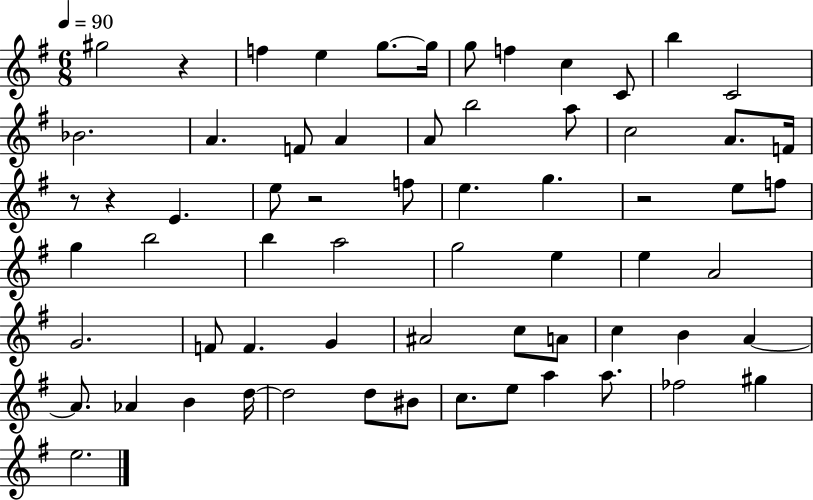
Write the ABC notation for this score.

X:1
T:
M:6/8
L:1/8
Q:1/4=90
K:G
^g4 z2 | =f2 e2 g3/2- g/2 | g =f2 c2 C | b2 C4 |
_B6 | A3 =F A2 | A b4 a | c4 A3/2 =F/2 |
z z2 E3 | e z4 =f | e3 g3 | z4 e =f |
g2 b4 | b2 a4 | g4 e2 | e2 A4 |
G6 | =F =F3 G2 | ^A4 c =A | c2 B2 A2- |
A3/2 _A2 B2 d/2- | d4 d ^B | c3/2 e a2 a3/2 | _f4 ^g2 |
e6 |]